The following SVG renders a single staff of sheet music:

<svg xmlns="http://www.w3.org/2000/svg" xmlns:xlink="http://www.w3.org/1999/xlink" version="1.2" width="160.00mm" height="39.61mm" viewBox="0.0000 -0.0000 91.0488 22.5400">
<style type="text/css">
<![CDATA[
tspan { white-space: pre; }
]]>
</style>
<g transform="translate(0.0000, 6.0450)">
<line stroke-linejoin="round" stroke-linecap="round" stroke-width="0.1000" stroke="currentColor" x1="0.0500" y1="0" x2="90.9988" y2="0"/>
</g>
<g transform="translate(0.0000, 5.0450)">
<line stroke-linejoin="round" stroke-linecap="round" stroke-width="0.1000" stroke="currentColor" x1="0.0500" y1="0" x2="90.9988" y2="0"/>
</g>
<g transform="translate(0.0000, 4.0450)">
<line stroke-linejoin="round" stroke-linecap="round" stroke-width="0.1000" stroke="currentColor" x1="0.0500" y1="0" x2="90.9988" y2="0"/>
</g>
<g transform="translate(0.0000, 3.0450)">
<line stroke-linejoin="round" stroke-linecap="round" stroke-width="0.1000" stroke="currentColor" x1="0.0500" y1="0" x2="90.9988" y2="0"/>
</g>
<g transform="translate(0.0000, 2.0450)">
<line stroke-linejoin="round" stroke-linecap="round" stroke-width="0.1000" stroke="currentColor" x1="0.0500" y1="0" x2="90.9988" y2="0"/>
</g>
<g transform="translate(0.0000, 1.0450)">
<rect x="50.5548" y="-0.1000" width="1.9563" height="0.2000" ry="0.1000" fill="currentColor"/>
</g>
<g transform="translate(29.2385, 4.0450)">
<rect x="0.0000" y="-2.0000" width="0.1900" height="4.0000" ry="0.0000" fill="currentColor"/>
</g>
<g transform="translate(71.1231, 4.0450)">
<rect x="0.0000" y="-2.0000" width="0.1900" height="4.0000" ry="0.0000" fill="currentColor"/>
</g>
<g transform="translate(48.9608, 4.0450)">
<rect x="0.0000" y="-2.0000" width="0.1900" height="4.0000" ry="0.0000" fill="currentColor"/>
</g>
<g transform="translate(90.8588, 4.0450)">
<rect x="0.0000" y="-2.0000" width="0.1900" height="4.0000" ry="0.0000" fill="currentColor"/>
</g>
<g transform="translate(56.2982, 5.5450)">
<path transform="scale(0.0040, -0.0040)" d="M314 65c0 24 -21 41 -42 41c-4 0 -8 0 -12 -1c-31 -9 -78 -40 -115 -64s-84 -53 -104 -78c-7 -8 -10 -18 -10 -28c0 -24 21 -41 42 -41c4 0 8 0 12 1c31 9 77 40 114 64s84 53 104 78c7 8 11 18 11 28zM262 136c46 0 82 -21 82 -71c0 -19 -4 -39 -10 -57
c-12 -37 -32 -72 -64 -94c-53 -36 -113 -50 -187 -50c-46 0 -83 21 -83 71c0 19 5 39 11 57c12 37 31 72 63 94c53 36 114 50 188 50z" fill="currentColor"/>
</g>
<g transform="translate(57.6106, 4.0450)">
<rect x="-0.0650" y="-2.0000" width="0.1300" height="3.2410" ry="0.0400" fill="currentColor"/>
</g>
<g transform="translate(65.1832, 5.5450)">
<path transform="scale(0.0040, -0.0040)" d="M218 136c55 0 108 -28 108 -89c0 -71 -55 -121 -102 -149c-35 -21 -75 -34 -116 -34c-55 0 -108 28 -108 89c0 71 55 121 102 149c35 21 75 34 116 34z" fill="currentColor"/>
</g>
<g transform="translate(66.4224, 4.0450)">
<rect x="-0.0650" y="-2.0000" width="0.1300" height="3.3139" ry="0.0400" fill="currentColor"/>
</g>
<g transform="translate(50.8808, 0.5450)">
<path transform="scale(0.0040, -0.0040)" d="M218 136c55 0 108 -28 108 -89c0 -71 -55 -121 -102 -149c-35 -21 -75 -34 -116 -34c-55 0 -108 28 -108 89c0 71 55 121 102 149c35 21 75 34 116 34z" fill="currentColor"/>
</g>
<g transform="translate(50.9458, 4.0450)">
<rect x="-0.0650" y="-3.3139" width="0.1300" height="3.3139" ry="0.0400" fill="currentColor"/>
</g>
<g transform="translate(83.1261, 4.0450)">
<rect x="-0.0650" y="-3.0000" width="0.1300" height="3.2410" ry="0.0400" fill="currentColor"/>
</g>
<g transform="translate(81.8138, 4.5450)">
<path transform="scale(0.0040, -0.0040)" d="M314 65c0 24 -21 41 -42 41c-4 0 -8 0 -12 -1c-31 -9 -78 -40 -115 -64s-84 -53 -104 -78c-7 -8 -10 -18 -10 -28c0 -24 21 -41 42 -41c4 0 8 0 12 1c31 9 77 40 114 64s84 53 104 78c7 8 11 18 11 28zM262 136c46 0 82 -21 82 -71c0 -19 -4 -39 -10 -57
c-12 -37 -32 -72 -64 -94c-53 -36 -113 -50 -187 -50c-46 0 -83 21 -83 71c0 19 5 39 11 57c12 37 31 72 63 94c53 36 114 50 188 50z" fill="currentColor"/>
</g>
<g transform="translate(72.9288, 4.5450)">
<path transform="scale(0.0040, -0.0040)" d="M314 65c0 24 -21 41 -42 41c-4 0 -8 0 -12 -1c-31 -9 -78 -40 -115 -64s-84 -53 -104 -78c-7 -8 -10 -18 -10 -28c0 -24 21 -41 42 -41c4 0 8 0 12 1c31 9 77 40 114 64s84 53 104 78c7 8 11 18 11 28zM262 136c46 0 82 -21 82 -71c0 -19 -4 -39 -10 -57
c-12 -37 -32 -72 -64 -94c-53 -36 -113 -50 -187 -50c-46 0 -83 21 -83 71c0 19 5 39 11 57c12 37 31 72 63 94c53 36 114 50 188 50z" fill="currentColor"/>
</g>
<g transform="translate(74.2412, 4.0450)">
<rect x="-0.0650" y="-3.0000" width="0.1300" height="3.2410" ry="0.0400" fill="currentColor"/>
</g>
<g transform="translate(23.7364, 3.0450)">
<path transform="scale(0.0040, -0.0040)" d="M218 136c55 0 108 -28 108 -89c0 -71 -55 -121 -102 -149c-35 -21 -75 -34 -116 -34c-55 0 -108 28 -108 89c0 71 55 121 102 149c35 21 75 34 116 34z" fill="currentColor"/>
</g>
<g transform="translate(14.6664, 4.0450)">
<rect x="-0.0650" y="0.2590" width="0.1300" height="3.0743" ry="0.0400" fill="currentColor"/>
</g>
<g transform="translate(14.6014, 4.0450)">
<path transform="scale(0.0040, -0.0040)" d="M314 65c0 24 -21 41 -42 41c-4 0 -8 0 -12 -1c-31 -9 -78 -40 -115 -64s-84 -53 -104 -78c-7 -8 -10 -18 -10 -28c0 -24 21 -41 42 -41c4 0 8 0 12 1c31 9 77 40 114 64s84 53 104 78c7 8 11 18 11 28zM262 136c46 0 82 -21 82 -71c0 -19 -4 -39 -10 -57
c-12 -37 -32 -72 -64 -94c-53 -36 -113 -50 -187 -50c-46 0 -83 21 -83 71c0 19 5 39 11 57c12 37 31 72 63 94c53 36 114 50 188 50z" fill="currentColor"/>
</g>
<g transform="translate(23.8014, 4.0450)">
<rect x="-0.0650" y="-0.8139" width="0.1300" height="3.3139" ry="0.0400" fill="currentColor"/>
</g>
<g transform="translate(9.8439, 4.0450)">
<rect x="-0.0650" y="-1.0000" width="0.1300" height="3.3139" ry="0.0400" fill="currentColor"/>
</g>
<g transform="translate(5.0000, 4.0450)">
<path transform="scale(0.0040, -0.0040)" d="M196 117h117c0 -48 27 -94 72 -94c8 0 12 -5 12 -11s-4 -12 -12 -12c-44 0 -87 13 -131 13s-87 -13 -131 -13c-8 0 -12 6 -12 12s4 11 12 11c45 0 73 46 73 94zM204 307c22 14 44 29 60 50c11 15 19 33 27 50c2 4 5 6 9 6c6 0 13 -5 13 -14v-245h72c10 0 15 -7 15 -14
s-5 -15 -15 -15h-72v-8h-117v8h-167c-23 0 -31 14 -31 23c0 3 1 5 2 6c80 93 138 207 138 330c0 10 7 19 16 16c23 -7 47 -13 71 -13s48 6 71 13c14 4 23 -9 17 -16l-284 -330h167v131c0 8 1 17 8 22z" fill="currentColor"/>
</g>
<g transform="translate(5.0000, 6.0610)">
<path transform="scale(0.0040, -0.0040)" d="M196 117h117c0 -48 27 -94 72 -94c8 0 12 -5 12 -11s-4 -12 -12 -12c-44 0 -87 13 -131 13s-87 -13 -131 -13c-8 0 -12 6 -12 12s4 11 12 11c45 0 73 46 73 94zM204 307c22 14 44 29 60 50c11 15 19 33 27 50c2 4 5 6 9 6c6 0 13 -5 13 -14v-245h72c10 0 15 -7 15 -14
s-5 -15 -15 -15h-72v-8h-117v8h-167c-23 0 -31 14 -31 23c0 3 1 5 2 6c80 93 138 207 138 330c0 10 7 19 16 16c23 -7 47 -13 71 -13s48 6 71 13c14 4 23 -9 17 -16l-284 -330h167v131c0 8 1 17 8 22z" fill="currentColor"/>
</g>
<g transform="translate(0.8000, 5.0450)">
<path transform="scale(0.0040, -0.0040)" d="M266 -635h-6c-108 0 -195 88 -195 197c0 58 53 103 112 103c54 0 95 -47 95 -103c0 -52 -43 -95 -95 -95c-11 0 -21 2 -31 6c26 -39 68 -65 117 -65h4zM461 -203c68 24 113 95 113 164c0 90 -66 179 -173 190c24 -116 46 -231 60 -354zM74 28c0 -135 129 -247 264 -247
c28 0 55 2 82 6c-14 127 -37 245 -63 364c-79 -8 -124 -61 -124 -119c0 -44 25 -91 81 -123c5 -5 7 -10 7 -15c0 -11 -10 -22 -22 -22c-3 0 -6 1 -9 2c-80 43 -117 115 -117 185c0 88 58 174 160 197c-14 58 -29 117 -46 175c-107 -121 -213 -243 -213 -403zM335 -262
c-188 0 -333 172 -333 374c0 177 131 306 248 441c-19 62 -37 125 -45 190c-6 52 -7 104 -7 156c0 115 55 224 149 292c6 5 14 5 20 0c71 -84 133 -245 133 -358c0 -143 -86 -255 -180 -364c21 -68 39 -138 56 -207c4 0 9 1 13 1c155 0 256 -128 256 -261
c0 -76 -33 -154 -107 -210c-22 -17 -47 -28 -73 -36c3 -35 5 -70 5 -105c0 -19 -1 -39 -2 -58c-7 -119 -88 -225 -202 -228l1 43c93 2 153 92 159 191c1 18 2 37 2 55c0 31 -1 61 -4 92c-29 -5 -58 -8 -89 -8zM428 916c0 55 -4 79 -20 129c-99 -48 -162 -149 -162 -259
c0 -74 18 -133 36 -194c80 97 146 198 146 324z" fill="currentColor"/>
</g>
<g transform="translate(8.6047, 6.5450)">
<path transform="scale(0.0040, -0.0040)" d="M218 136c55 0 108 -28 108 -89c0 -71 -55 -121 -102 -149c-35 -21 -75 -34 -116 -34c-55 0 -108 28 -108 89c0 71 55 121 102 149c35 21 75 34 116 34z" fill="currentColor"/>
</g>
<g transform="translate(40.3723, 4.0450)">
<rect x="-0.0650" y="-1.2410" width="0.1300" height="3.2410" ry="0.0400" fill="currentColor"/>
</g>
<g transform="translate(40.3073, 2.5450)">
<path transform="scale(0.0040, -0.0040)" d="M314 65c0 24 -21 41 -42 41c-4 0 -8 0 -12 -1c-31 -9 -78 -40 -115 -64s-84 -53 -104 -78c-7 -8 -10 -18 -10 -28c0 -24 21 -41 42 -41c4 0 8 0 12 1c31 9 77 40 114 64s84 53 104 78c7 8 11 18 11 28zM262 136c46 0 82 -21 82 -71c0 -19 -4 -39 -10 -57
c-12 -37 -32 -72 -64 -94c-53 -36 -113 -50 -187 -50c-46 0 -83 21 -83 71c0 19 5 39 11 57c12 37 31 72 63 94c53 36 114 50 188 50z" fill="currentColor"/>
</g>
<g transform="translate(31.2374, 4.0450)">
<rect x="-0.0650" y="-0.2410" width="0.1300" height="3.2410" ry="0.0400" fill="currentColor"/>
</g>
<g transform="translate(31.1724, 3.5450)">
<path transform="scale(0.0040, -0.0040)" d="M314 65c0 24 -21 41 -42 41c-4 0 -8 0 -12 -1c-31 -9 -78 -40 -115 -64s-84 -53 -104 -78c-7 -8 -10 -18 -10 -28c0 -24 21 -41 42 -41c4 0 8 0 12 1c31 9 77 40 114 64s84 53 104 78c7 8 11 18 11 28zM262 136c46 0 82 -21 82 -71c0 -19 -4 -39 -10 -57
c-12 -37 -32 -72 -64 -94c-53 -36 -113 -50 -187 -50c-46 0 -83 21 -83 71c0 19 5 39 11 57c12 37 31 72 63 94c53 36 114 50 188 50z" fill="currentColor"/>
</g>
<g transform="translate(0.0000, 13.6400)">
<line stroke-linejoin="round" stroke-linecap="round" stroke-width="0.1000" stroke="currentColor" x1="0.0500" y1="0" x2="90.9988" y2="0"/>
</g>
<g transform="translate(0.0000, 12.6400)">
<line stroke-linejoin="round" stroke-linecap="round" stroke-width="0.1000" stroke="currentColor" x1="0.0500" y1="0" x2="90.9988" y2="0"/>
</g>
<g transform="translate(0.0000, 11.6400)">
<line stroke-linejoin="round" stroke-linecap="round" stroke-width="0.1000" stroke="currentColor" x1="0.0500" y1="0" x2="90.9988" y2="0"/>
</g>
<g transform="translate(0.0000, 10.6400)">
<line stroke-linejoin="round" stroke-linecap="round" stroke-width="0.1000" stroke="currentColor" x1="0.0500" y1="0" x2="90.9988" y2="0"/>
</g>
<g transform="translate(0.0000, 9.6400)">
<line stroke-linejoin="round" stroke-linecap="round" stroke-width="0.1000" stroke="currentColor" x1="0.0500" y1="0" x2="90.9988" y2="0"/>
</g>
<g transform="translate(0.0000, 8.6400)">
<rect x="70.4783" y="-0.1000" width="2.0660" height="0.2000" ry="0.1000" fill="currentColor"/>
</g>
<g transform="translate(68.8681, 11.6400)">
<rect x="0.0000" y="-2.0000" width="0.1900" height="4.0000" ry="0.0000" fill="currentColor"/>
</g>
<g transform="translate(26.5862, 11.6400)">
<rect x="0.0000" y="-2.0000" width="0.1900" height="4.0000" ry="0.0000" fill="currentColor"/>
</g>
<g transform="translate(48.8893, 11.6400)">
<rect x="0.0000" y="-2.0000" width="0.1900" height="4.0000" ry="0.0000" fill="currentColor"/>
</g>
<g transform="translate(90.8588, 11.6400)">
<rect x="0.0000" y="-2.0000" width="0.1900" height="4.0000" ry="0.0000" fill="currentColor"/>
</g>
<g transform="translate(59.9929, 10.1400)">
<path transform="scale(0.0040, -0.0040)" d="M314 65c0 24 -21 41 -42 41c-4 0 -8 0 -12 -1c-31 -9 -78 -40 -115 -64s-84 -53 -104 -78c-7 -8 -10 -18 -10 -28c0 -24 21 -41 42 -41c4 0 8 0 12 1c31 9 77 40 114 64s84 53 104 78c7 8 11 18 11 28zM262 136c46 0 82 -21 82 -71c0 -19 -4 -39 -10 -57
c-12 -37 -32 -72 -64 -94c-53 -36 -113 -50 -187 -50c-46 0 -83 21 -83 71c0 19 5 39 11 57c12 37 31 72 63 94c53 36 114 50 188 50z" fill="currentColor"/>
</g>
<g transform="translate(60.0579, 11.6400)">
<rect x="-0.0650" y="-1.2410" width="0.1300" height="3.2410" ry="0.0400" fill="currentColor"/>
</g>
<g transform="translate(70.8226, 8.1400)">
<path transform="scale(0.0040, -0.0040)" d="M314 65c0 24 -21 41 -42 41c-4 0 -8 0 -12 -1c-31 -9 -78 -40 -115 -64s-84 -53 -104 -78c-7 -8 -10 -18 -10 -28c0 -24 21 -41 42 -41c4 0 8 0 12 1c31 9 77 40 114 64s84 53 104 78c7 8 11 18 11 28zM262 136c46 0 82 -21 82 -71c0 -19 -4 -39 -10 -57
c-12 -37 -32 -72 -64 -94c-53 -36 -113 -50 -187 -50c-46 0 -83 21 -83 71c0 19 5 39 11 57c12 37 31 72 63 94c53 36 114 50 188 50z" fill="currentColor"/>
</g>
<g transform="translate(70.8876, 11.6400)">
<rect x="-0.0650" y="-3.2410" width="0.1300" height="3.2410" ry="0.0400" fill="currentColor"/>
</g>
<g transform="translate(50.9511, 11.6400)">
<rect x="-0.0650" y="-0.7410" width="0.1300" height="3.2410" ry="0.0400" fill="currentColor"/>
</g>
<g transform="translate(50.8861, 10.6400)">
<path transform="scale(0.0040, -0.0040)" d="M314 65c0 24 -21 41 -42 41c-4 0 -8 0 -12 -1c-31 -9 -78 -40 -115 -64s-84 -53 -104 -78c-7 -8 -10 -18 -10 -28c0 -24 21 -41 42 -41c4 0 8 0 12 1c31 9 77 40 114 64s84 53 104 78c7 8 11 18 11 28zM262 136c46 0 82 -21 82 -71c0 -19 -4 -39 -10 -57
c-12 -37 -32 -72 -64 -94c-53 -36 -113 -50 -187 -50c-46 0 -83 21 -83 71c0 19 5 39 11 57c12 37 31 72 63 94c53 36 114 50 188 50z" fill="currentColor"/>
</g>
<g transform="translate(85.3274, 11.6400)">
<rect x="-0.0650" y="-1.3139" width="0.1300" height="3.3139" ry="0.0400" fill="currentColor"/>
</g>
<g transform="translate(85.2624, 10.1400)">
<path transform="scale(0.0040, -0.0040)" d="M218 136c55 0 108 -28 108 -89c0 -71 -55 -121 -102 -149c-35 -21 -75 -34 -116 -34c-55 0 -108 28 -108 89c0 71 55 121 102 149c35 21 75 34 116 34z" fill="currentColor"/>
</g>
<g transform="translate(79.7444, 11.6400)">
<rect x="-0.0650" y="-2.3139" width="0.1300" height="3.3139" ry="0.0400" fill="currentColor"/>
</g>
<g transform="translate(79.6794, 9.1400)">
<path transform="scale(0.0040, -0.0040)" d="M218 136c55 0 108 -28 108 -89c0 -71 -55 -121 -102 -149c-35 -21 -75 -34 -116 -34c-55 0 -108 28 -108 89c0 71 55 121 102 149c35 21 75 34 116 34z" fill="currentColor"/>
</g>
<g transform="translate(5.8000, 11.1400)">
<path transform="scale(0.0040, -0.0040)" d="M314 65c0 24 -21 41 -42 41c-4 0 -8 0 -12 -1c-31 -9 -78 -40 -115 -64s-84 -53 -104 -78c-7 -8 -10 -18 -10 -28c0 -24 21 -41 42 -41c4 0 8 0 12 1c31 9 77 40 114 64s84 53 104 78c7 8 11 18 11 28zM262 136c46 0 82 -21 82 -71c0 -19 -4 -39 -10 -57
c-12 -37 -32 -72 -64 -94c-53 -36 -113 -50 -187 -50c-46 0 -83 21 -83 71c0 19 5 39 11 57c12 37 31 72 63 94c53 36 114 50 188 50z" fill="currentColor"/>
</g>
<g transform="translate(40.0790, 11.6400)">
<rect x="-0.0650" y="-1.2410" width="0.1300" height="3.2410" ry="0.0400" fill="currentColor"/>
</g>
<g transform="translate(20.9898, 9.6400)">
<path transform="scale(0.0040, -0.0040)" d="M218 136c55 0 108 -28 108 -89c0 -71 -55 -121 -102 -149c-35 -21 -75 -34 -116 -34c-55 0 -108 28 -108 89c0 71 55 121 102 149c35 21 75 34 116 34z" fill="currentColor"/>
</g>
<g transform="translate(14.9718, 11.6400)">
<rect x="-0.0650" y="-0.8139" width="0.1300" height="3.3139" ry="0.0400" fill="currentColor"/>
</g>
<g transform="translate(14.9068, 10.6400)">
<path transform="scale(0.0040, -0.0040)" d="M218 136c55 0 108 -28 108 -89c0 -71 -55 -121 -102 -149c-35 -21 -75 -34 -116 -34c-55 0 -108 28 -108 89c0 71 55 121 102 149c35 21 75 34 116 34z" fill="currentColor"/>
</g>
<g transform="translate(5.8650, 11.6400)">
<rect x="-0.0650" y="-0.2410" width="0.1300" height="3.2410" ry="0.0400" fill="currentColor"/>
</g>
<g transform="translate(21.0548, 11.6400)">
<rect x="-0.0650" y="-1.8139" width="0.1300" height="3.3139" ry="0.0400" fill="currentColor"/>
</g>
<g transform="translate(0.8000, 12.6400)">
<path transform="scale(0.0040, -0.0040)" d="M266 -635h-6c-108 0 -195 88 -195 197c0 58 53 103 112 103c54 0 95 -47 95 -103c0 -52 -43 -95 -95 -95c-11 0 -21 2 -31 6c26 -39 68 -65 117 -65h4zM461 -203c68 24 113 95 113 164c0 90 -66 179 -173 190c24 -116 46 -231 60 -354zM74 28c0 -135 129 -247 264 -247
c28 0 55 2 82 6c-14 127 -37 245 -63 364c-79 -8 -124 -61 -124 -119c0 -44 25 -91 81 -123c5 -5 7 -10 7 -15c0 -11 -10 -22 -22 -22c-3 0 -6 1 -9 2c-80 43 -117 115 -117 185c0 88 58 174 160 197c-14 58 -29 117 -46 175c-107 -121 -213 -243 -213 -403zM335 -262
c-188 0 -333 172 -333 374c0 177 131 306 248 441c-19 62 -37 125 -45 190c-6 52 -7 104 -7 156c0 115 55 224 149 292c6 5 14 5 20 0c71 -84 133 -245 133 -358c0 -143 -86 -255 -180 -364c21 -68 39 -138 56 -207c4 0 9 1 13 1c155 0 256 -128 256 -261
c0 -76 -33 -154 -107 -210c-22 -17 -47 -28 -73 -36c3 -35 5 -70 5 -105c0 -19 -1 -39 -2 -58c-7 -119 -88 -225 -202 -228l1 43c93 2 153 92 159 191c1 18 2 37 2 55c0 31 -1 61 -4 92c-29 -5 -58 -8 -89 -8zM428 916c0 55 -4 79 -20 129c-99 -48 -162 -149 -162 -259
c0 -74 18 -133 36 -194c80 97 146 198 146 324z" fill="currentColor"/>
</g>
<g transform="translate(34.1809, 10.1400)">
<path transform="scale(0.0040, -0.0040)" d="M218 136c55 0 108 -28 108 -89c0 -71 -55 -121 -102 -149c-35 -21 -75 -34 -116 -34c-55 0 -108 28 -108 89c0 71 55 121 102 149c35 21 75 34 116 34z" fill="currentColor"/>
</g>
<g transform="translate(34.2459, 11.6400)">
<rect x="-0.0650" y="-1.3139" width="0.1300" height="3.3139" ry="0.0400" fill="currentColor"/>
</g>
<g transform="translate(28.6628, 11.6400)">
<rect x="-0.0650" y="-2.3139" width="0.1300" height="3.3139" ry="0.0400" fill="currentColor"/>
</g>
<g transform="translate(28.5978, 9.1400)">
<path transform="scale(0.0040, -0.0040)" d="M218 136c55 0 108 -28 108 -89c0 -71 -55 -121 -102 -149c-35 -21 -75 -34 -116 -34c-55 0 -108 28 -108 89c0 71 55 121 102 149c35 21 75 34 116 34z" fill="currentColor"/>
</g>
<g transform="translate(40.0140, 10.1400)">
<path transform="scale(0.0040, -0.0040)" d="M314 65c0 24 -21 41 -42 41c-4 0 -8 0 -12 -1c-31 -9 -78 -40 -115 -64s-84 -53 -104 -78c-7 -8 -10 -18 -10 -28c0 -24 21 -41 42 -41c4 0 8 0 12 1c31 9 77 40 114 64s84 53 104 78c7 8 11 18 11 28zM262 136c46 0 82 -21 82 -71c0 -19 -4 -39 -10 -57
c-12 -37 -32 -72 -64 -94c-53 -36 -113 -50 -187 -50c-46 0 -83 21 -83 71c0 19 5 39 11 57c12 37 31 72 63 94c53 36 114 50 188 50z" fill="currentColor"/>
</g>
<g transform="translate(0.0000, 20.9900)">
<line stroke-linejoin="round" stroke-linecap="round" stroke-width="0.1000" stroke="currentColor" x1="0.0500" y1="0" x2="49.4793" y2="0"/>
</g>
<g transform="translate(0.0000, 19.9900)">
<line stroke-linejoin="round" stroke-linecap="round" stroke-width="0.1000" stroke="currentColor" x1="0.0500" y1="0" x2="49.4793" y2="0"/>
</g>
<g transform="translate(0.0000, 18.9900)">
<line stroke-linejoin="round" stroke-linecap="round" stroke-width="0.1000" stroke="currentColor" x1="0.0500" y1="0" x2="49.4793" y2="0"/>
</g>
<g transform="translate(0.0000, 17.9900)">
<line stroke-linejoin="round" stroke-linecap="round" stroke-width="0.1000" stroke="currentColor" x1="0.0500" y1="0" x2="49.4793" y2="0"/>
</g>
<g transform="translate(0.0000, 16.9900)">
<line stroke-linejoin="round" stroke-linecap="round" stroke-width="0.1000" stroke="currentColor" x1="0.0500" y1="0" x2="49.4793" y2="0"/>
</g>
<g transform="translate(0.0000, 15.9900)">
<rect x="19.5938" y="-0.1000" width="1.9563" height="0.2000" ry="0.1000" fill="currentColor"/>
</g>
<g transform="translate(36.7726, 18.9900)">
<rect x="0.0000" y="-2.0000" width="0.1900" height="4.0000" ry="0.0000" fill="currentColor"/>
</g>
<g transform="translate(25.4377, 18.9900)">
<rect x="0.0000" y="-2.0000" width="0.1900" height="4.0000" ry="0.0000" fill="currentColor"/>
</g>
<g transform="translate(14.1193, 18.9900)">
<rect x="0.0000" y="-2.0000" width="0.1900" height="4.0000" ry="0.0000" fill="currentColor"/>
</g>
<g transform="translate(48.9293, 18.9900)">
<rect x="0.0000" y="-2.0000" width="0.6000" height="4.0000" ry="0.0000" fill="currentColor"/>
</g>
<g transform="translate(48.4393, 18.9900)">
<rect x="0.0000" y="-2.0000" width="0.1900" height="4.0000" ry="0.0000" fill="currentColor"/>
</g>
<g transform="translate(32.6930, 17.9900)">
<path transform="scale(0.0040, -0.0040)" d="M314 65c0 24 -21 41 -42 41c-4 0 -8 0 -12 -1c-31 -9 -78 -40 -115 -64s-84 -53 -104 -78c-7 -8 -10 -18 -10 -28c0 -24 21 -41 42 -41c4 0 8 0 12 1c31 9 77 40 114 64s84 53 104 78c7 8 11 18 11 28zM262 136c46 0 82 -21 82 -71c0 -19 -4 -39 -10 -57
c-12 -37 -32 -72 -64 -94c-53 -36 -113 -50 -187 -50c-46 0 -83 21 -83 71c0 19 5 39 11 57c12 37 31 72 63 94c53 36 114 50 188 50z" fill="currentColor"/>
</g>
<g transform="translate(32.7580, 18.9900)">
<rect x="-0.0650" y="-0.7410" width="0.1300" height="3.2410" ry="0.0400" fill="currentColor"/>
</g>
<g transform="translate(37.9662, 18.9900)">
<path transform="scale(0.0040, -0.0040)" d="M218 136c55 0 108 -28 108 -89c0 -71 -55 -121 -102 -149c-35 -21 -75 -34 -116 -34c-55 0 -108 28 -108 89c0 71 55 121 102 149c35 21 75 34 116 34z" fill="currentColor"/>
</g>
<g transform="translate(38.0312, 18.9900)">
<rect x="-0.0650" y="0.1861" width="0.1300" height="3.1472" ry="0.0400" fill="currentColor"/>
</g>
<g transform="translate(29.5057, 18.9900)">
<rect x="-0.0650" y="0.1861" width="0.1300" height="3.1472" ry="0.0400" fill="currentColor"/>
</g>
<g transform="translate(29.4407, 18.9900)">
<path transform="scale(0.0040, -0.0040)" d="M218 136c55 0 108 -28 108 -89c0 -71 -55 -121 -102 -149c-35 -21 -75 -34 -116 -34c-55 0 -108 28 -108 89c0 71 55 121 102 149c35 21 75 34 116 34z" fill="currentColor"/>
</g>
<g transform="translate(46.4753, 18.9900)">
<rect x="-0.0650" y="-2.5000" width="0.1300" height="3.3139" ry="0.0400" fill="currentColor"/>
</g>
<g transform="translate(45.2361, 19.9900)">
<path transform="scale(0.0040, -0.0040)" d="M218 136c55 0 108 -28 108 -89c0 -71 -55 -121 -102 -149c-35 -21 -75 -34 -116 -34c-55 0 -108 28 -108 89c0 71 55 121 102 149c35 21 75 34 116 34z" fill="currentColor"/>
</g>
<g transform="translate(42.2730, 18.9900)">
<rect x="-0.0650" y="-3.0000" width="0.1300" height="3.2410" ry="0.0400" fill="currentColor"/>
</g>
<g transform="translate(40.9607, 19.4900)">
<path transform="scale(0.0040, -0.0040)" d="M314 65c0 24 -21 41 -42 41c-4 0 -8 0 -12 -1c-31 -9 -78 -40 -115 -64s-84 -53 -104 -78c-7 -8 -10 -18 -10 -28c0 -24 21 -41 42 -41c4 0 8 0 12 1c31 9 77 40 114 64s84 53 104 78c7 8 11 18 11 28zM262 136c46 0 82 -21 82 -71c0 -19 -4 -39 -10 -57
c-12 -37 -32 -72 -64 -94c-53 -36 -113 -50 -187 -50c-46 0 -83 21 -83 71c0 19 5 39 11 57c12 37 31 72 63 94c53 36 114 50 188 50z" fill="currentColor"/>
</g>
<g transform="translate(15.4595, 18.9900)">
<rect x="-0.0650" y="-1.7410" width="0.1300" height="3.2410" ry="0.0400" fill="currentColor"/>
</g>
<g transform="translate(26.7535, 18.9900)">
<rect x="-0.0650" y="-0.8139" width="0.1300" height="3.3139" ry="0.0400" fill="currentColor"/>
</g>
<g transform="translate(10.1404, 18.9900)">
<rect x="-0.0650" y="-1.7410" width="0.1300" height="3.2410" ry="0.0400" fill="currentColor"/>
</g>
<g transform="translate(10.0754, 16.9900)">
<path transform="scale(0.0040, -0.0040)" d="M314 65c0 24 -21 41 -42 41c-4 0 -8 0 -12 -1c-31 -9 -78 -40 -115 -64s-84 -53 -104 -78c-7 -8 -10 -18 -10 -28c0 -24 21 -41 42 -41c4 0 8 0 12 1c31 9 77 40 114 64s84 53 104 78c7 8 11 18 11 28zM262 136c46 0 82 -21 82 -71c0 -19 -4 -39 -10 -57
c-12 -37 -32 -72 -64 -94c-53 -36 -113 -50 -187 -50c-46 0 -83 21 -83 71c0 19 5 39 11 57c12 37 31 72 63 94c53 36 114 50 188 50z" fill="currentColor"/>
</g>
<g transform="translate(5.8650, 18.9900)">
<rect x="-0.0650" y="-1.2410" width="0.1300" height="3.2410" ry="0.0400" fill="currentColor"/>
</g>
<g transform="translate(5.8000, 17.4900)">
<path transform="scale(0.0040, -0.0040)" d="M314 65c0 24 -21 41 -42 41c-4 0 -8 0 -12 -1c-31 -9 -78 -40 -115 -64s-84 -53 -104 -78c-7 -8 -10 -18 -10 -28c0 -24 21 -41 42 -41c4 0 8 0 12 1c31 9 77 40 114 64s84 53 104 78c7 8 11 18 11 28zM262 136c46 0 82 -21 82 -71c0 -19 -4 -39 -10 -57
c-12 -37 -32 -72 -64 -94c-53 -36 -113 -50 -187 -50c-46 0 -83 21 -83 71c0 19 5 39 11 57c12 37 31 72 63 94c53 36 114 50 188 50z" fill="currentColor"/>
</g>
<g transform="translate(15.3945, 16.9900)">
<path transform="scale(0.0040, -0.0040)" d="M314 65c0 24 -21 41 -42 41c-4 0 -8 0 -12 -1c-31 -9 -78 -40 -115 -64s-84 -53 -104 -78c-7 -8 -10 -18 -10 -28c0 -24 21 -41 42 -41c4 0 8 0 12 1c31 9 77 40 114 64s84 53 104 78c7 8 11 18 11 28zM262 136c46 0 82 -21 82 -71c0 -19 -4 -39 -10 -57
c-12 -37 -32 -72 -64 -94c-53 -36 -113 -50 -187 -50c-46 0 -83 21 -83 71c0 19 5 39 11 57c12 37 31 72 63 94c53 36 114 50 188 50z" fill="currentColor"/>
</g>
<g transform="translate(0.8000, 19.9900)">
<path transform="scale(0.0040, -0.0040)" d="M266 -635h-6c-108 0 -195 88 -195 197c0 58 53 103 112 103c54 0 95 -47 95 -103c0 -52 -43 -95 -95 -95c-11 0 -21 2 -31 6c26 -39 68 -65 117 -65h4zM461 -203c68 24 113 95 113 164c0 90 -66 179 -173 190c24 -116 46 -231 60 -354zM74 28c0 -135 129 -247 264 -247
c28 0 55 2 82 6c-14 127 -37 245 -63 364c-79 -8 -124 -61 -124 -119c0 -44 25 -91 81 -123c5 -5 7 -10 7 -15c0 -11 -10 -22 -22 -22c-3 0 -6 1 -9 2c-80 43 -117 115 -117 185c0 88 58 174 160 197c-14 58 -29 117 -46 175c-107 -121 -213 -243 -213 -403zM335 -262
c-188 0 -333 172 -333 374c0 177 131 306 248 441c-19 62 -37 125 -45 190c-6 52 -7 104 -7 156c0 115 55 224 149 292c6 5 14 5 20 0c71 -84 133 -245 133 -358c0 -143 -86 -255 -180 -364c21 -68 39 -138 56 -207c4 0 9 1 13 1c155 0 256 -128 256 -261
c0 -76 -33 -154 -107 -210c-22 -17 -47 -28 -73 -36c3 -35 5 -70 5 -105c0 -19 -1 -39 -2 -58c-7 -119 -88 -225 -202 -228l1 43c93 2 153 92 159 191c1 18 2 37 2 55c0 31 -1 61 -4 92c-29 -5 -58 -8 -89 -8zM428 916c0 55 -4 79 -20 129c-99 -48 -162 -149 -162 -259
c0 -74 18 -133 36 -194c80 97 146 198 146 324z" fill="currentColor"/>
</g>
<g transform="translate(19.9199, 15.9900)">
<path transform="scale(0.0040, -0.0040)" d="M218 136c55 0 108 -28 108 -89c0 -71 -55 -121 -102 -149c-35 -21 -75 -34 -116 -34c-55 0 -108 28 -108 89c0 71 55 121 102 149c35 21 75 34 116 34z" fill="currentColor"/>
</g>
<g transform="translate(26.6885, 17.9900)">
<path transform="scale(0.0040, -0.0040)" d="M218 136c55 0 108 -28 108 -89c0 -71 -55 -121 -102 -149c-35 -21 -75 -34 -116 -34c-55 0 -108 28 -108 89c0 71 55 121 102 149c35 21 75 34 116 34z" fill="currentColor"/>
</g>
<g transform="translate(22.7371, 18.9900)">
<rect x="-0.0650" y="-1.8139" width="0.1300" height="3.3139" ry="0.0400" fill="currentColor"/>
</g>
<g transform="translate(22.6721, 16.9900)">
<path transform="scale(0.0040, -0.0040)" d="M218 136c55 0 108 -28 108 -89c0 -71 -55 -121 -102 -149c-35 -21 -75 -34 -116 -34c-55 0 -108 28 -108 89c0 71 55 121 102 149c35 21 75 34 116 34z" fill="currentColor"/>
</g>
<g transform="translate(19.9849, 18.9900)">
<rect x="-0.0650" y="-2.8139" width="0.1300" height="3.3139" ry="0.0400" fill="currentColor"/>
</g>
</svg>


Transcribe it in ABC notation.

X:1
T:
M:4/4
L:1/8
K:C
D2 B4 d2 | c4 e4 | b2 F4 F2 | A4 A4 |
c4 d2 f2 | g2 e2 e4 | d4 e4 | b4 g2 e2 |
e4 f4 | f4 a2 f2 | d2 B2 d4 | B2 A4 G2 |]